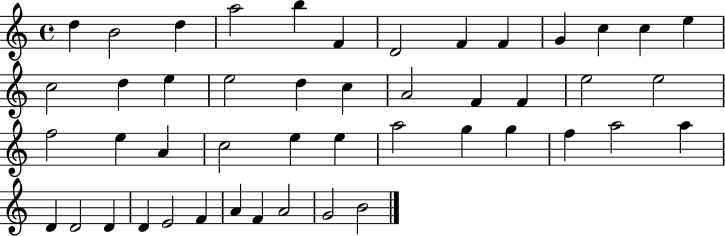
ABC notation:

X:1
T:
M:C
L:1/8
K:C
d2 B4 d2 | a4 b2 F2 | D4 F2 F2 | G2 c2 c2 e2 |
c4 d2 e2 | e4 d2 c2 | A4 F2 F2 | e4 e4 |
f4 e2 A2 | c4 e2 e2 | a4 g2 g2 | f2 a4 a2 |
D2 D4 D2 | D2 E4 F2 | A2 F2 A4 | G4 B4 |]